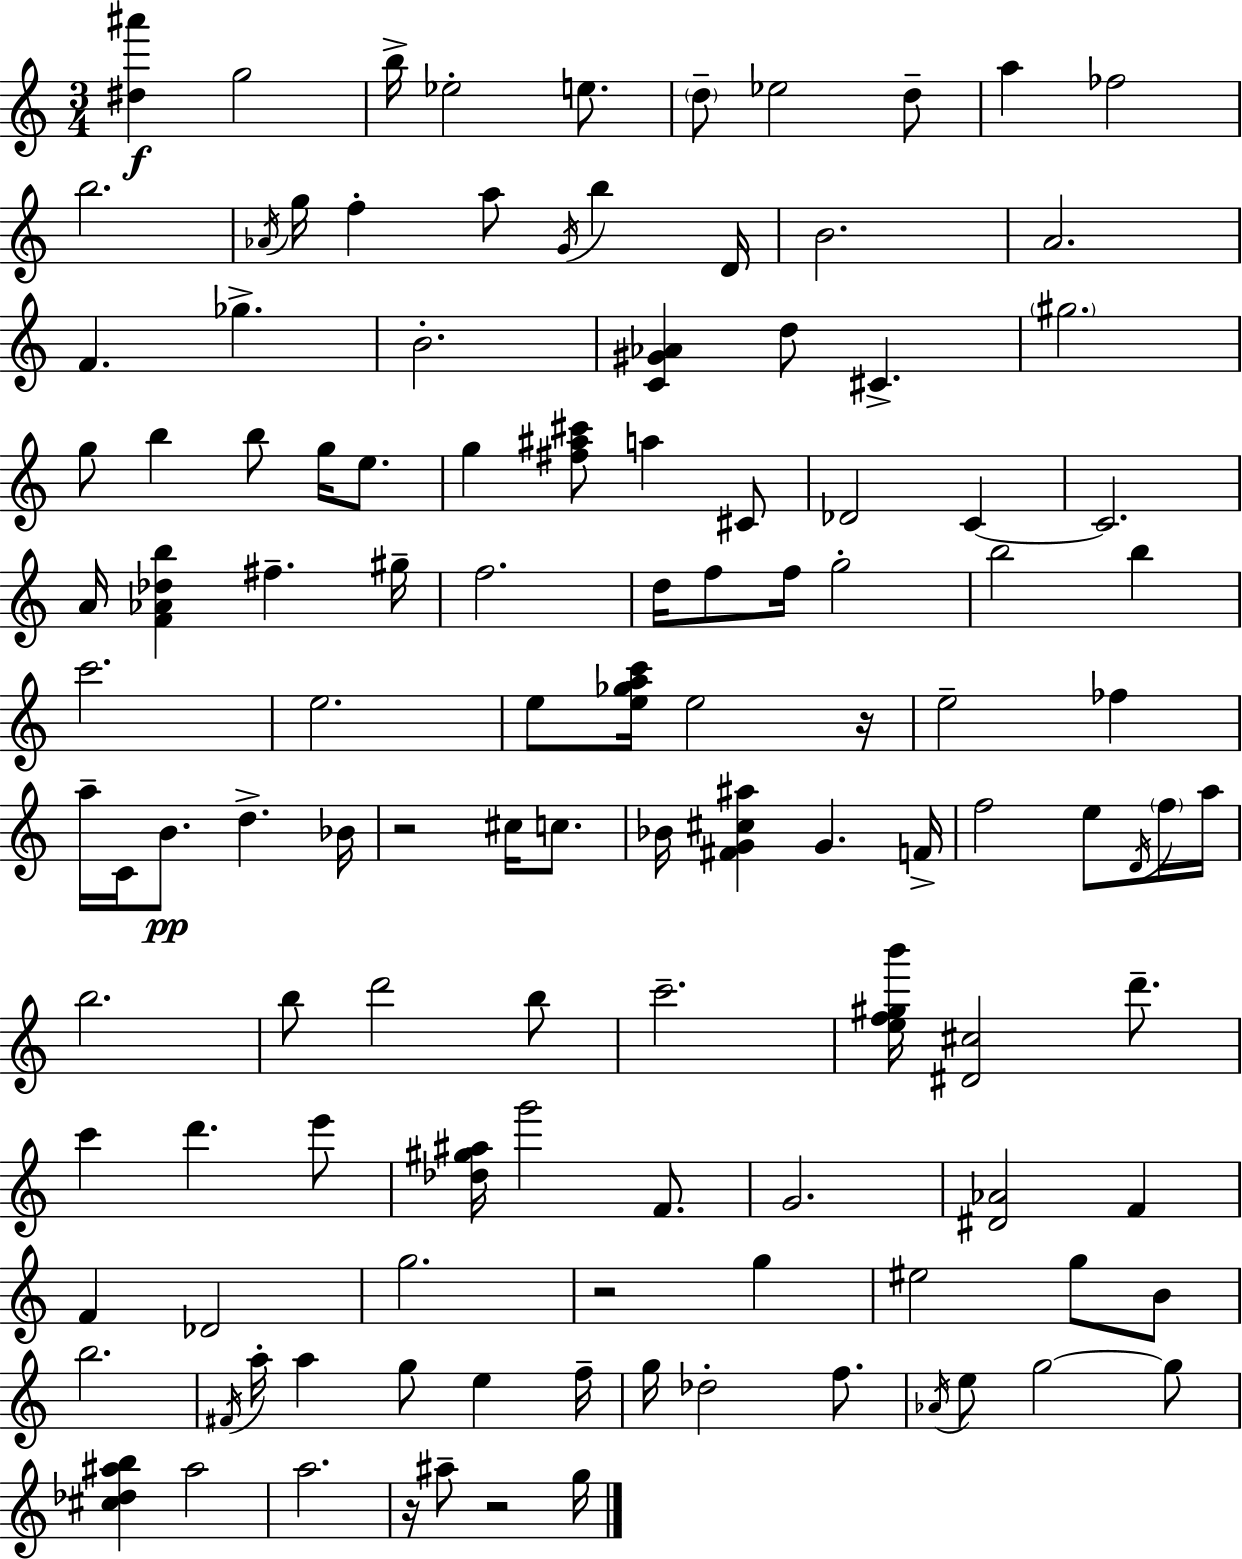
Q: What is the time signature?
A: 3/4